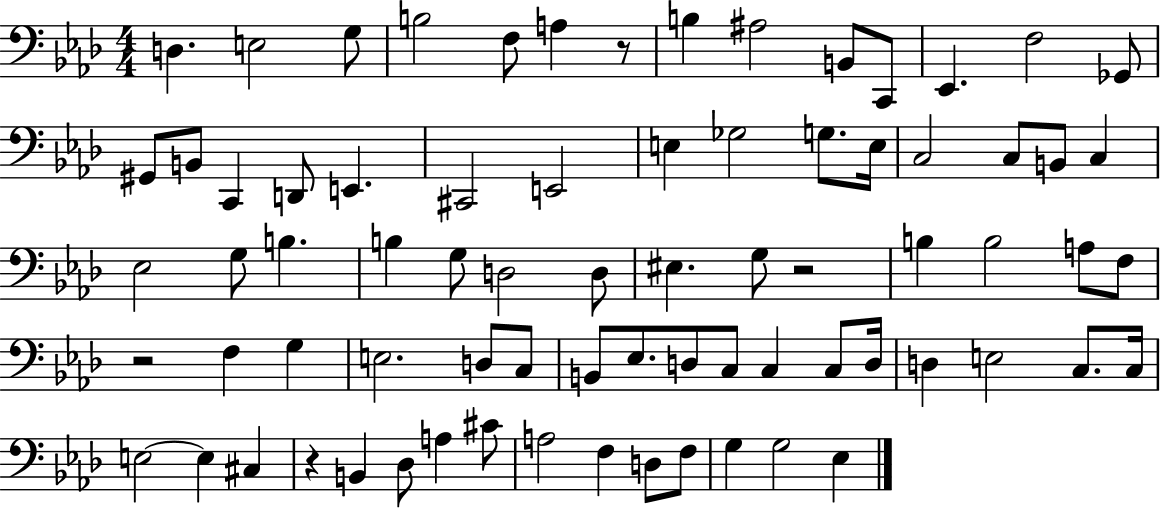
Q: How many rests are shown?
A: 4